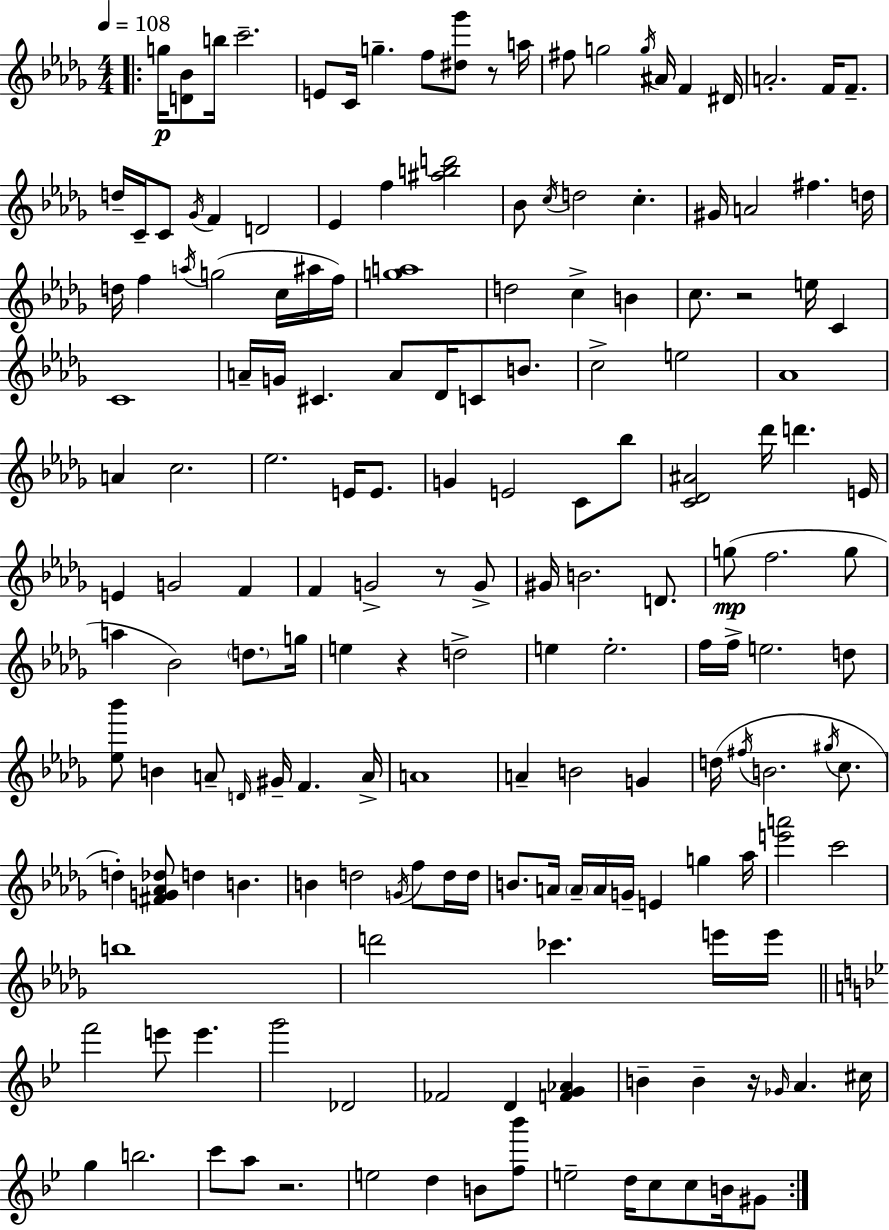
{
  \clef treble
  \numericTimeSignature
  \time 4/4
  \key bes \minor
  \tempo 4 = 108
  \repeat volta 2 { \bar ".|:" g''16\p <d' bes'>8 b''16 c'''2.-- | e'8 c'16 g''4.-- f''8 <dis'' ges'''>8 r8 a''16 | fis''8 g''2 \acciaccatura { g''16 } ais'16 f'4 dis'16 | a'2.-. f'16 f'8.-- | \break d''16-- c'16-- c'8 \acciaccatura { ges'16 } f'4 d'2 | ees'4 f''4 <ais'' b'' d'''>2 | bes'8 \acciaccatura { c''16 } d''2 c''4.-. | gis'16 a'2 fis''4. d''16 | \break d''16 f''4 \acciaccatura { a''16 }( g''2 c''16 ais''16 f''16) | <g'' a''>1 | d''2 c''4-> b'4 | c''8. r2 e''16 c'4 | \break c'1 | a'16-- g'16 cis'4. a'8 des'16 c'8 b'8. | c''2-> e''2 | aes'1 | \break a'4 c''2. | ees''2. e'16 e'8. | g'4 e'2 c'8 bes''8 | <c' des' ais'>2 des'''16 d'''4. e'16 | \break e'4 g'2 f'4 | f'4 g'2-> r8 g'8-> | gis'16 b'2. d'8. | g''8(\mp f''2. g''8 | \break a''4 bes'2) \parenthesize d''8. g''16 | e''4 r4 d''2-> | e''4 e''2.-. | f''16 f''16-> e''2. d''8 | \break <ees'' bes'''>8 b'4 a'8-- \grace { d'16 } gis'16-- f'4. a'16-> | a'1 | a'4-- b'2 g'4 | d''16( \acciaccatura { fis''16 } b'2. \acciaccatura { gis''16 } c''8. | \break d''4-.) <fis' g' aes' des''>8 d''4 b'4. | b'4 d''2 \acciaccatura { g'16 } f''8 d''16 d''16 | b'8. a'16 \parenthesize a'16-- a'16 g'16-- e'4 g''4 aes''16 | <e''' a'''>2 c'''2 | \break b''1 | d'''2 ces'''4. e'''16 e'''16 | \bar "||" \break \key g \minor f'''2 e'''8 e'''4. | g'''2 des'2 | fes'2 d'4 <f' g' aes'>4 | b'4-- b'4-- r16 \grace { ges'16 } a'4. cis''16 | \break g''4 b''2. | c'''8 a''8 r2. | e''2 d''4 b'8 <f'' bes'''>8 | e''2-- d''16 c''8 c''8 b'16 gis'8 | \break }
}